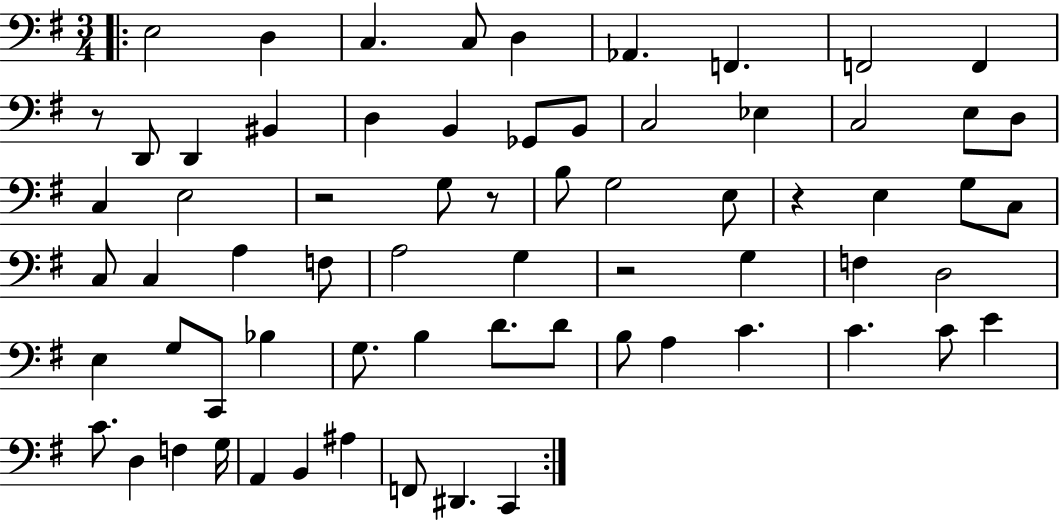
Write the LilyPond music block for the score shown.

{
  \clef bass
  \numericTimeSignature
  \time 3/4
  \key g \major
  \repeat volta 2 { \bar ".|:" e2 d4 | c4. c8 d4 | aes,4. f,4. | f,2 f,4 | \break r8 d,8 d,4 bis,4 | d4 b,4 ges,8 b,8 | c2 ees4 | c2 e8 d8 | \break c4 e2 | r2 g8 r8 | b8 g2 e8 | r4 e4 g8 c8 | \break c8 c4 a4 f8 | a2 g4 | r2 g4 | f4 d2 | \break e4 g8 c,8 bes4 | g8. b4 d'8. d'8 | b8 a4 c'4. | c'4. c'8 e'4 | \break c'8. d4 f4 g16 | a,4 b,4 ais4 | f,8 dis,4. c,4 | }
}